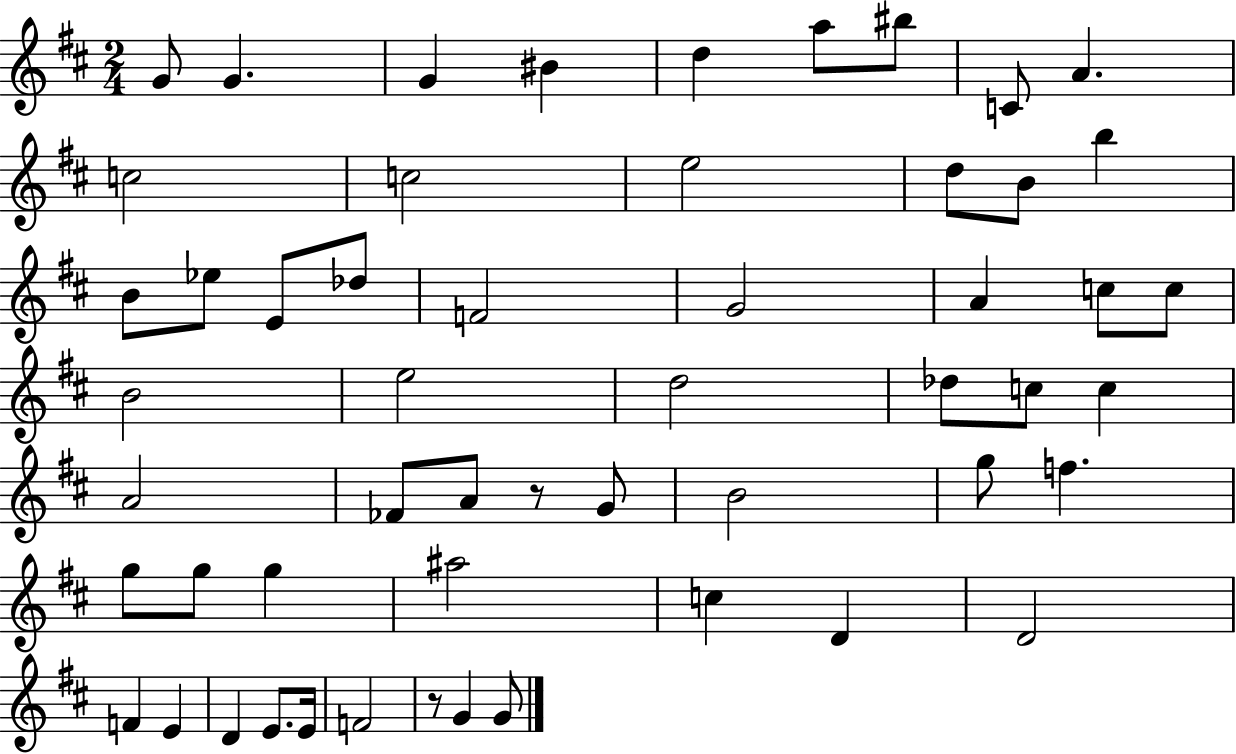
G4/e G4/q. G4/q B#4/q D5/q A5/e B#5/e C4/e A4/q. C5/h C5/h E5/h D5/e B4/e B5/q B4/e Eb5/e E4/e Db5/e F4/h G4/h A4/q C5/e C5/e B4/h E5/h D5/h Db5/e C5/e C5/q A4/h Fb4/e A4/e R/e G4/e B4/h G5/e F5/q. G5/e G5/e G5/q A#5/h C5/q D4/q D4/h F4/q E4/q D4/q E4/e. E4/s F4/h R/e G4/q G4/e